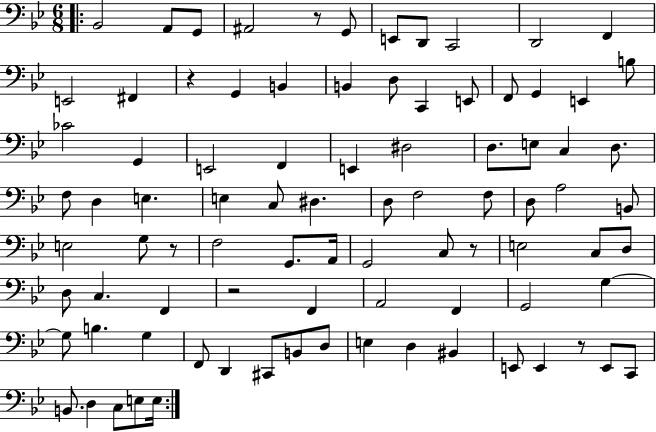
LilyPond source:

{
  \clef bass
  \numericTimeSignature
  \time 6/8
  \key bes \major
  \repeat volta 2 { \bar ".|:" bes,2 a,8 g,8 | ais,2 r8 g,8 | e,8 d,8 c,2 | d,2 f,4 | \break e,2 fis,4 | r4 g,4 b,4 | b,4 d8 c,4 e,8 | f,8 g,4 e,4 b8 | \break ces'2 g,4 | e,2 f,4 | e,4 dis2 | d8. e8 c4 d8. | \break f8 d4 e4. | e4 c8 dis4. | d8 f2 f8 | d8 a2 b,8 | \break e2 g8 r8 | f2 g,8. a,16 | g,2 c8 r8 | e2 c8 d8 | \break d8 c4. f,4 | r2 f,4 | a,2 f,4 | g,2 g4~ | \break g8 b4. g4 | f,8 d,4 cis,8 b,8 d8 | e4 d4 bis,4 | e,8 e,4 r8 e,8 c,8 | \break b,8. d4 c8 e8 e16 | }
}